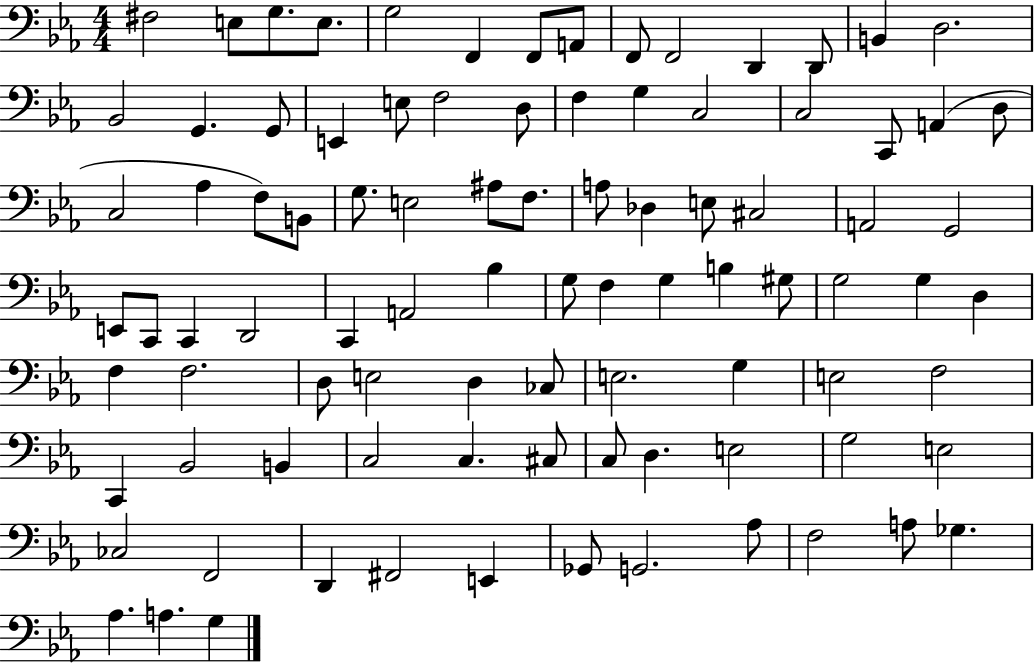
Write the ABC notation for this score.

X:1
T:
M:4/4
L:1/8
K:Eb clef=bass
^F,4 =E, G,3/2 =E,3/2 | G,4 F,,2 F,, =A,, | F,, F,,4 D,,2 D,, | =B,,2 D,6 |
B,,4 G,,3 G,, | =E,,2 =E, F,4 D, | F,2 G,2 C,4 | C,4 C,, (=A,,2 D, |
C,4 A,2 F,) =B,, | G,3/2 =E,4 ^A, F,3/2 | =A, _D,2 =E, ^C,4 | =A,,4 G,,4 |
=E,, C,, C,,2 D,,4 | C,,2 =A,,4 B,2 | G, F,2 G,2 =B,2 ^G, | G,4 G,2 D,2 |
F,2 F,6 | D, =E,4 D,2 _C, | =E,6 G,2 | =E,4 F,4 |
C,,2 B,,4 =B,,2 | C,4 C,3 ^C, | C, D,3 =E,4 | G,4 =E,4 |
_C,4 F,,4 | D,,2 ^F,,4 =E,,2 | _G,, =G,,6 A, | F,4 =A, _G,3 |
A,3 =A,3 G,2 |]